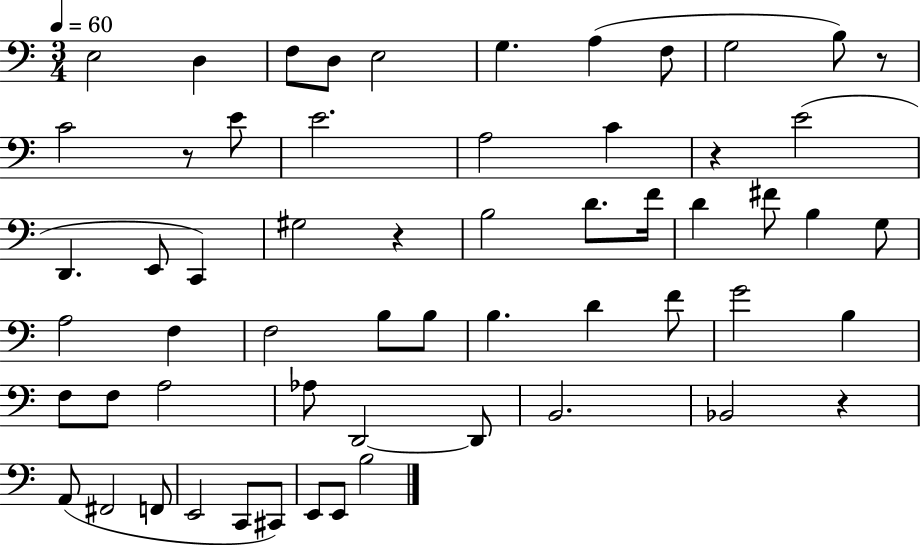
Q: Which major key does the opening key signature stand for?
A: C major